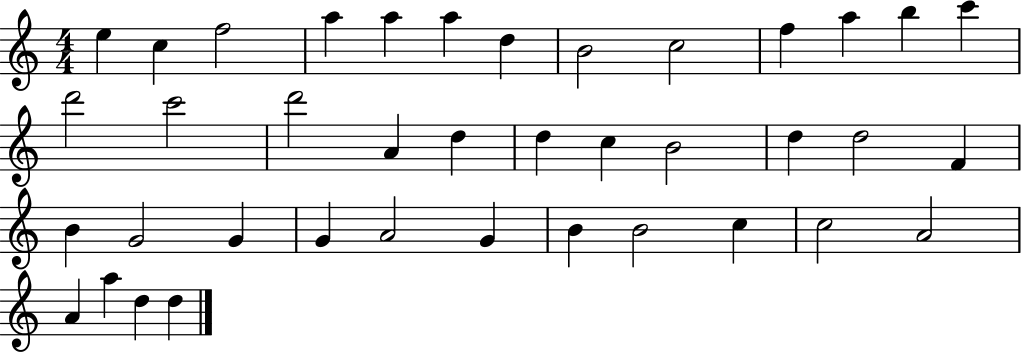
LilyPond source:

{
  \clef treble
  \numericTimeSignature
  \time 4/4
  \key c \major
  e''4 c''4 f''2 | a''4 a''4 a''4 d''4 | b'2 c''2 | f''4 a''4 b''4 c'''4 | \break d'''2 c'''2 | d'''2 a'4 d''4 | d''4 c''4 b'2 | d''4 d''2 f'4 | \break b'4 g'2 g'4 | g'4 a'2 g'4 | b'4 b'2 c''4 | c''2 a'2 | \break a'4 a''4 d''4 d''4 | \bar "|."
}